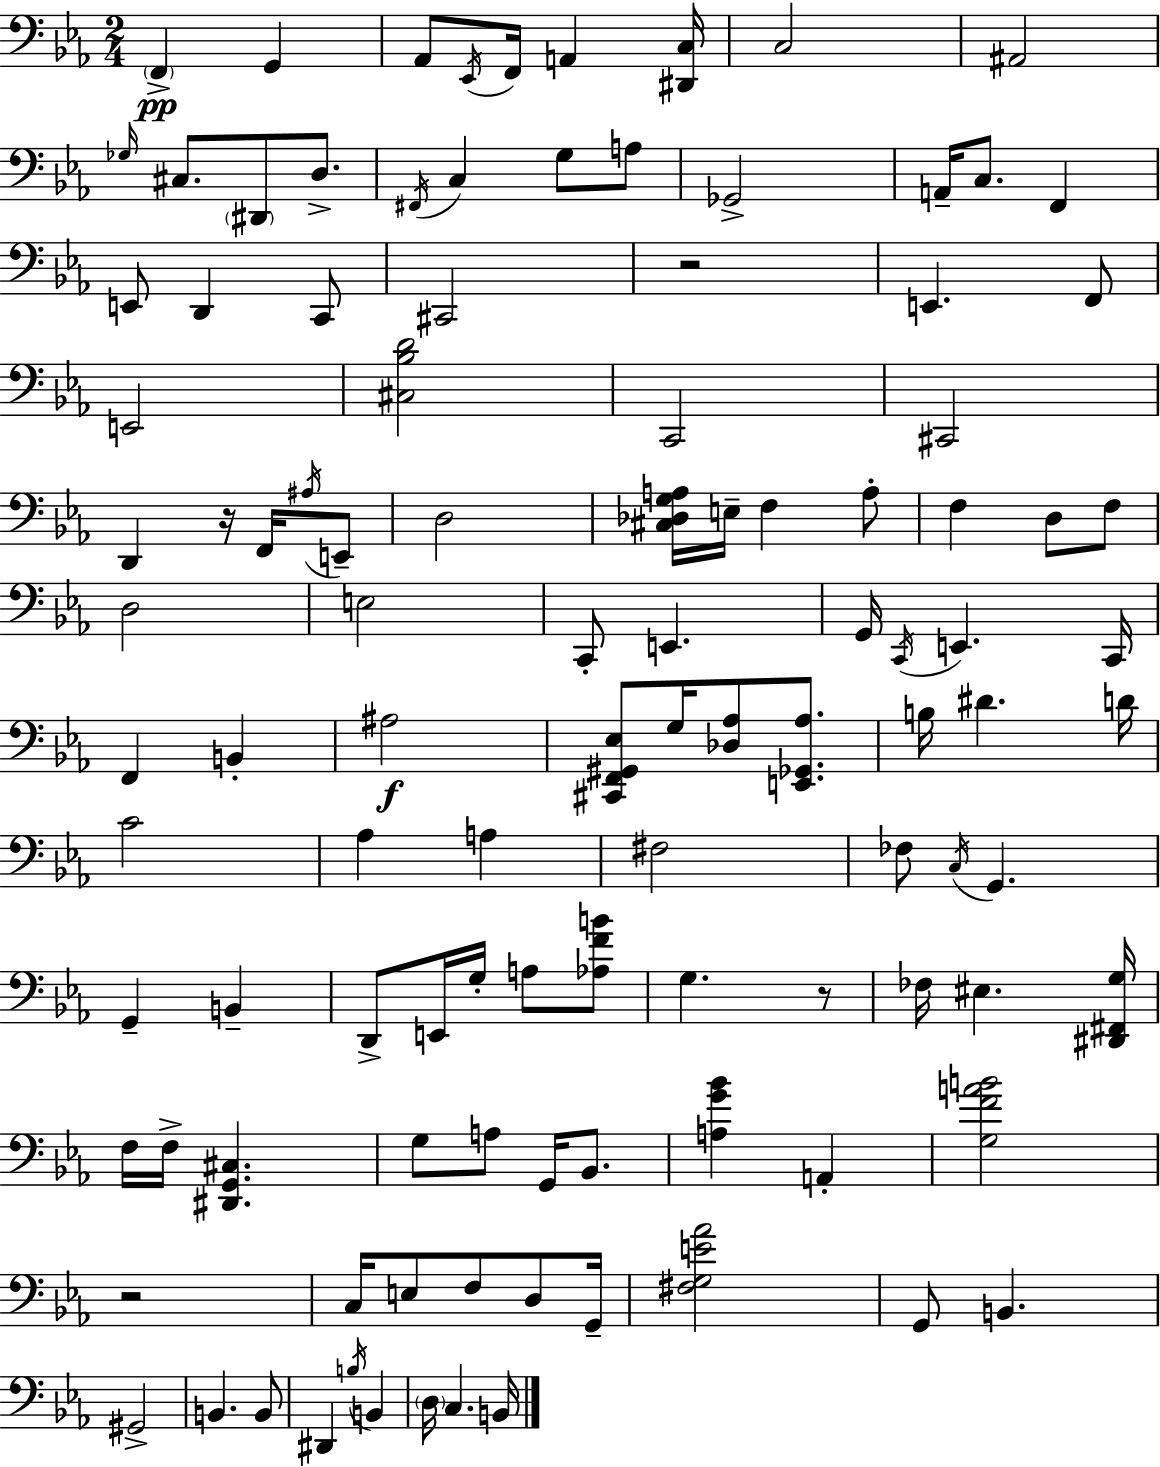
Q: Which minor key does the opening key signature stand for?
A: C minor